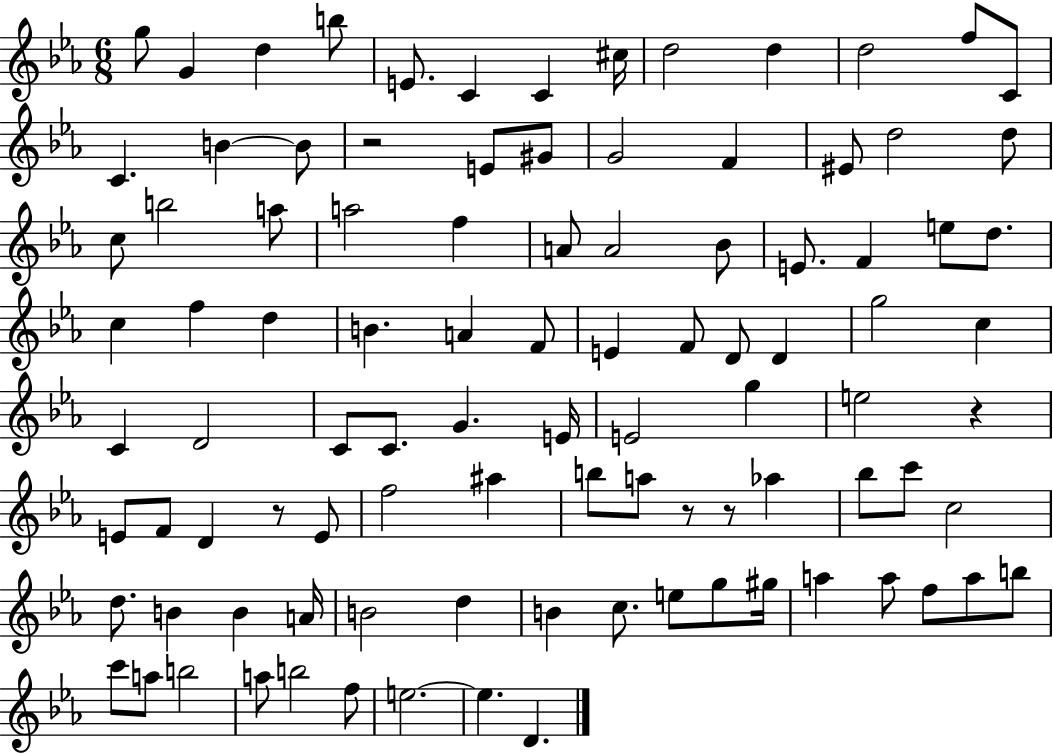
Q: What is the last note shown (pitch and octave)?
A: D4